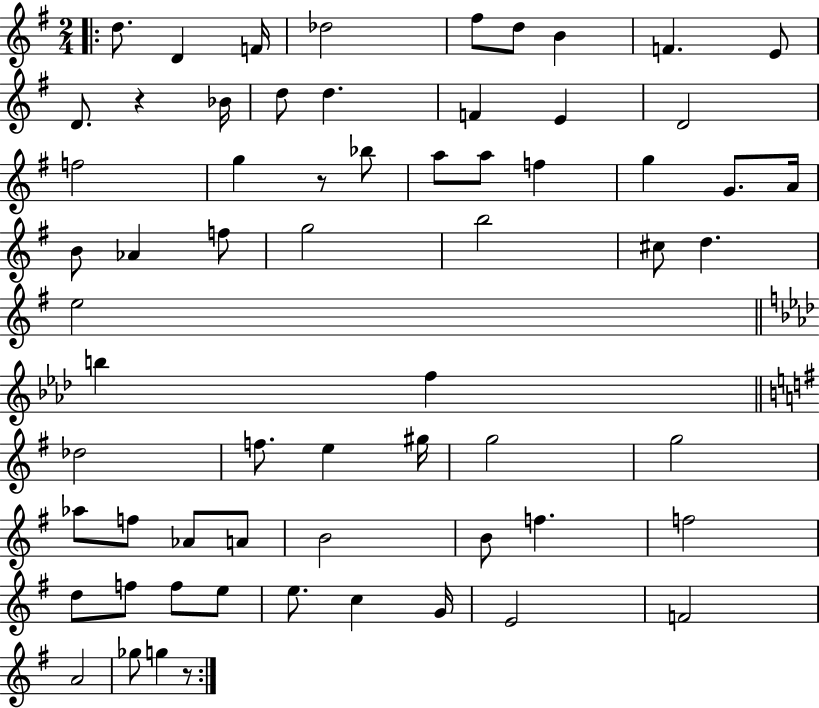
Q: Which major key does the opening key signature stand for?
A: G major